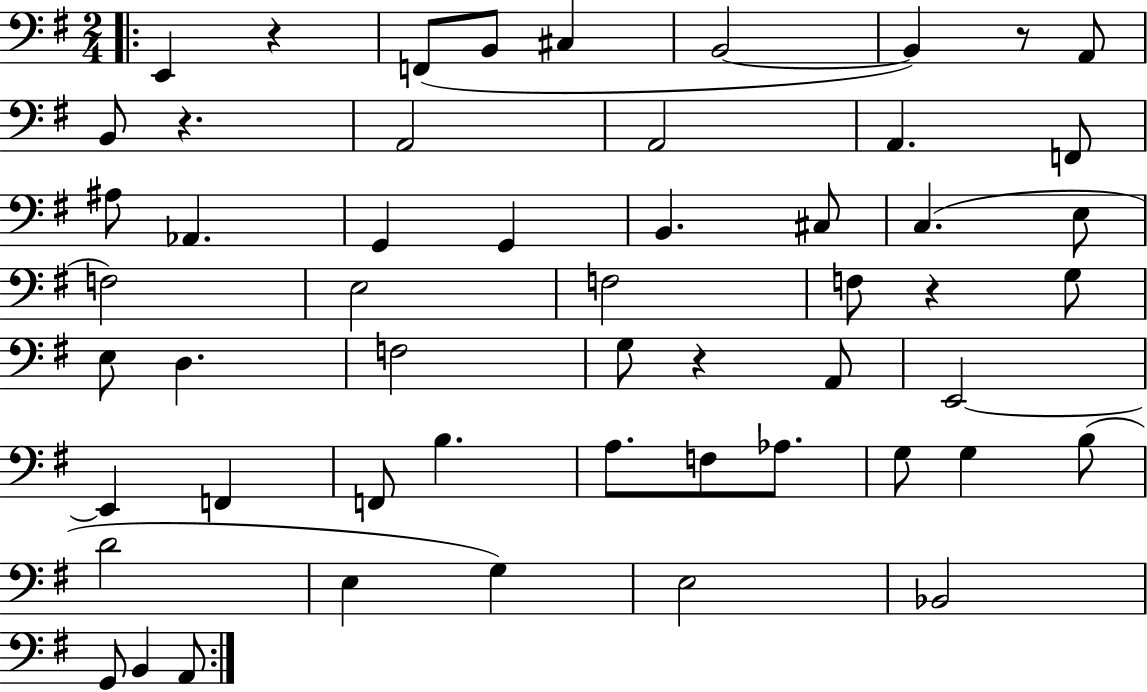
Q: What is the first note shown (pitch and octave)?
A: E2